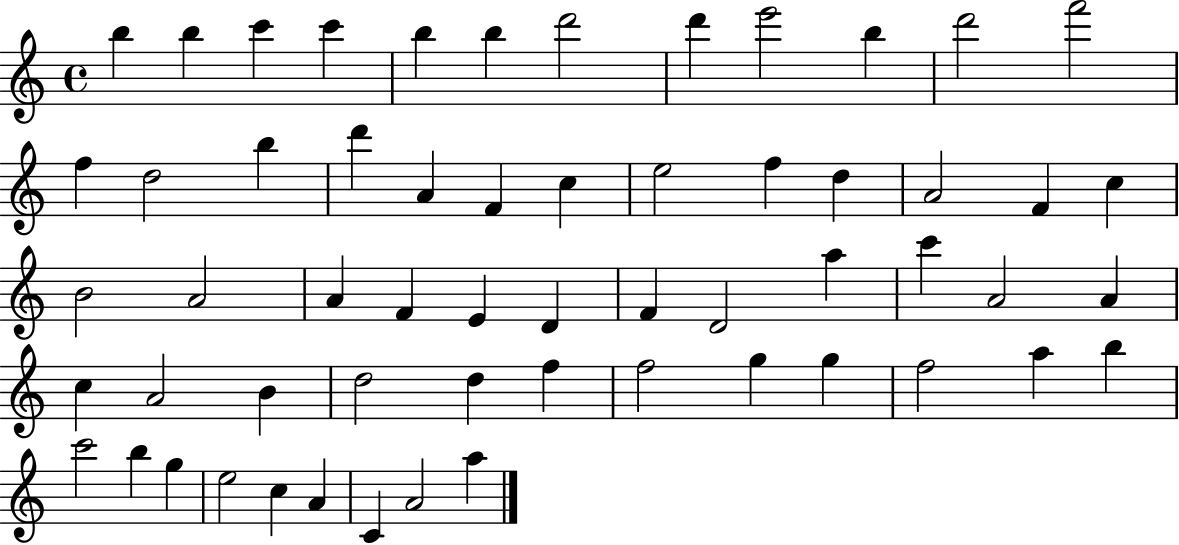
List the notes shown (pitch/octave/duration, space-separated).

B5/q B5/q C6/q C6/q B5/q B5/q D6/h D6/q E6/h B5/q D6/h F6/h F5/q D5/h B5/q D6/q A4/q F4/q C5/q E5/h F5/q D5/q A4/h F4/q C5/q B4/h A4/h A4/q F4/q E4/q D4/q F4/q D4/h A5/q C6/q A4/h A4/q C5/q A4/h B4/q D5/h D5/q F5/q F5/h G5/q G5/q F5/h A5/q B5/q C6/h B5/q G5/q E5/h C5/q A4/q C4/q A4/h A5/q